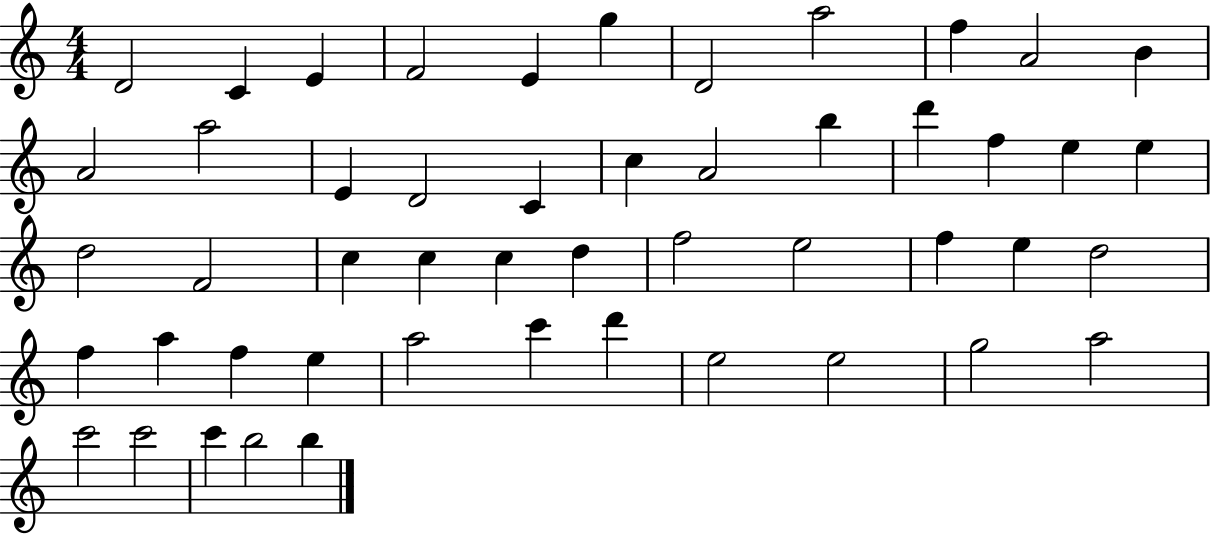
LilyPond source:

{
  \clef treble
  \numericTimeSignature
  \time 4/4
  \key c \major
  d'2 c'4 e'4 | f'2 e'4 g''4 | d'2 a''2 | f''4 a'2 b'4 | \break a'2 a''2 | e'4 d'2 c'4 | c''4 a'2 b''4 | d'''4 f''4 e''4 e''4 | \break d''2 f'2 | c''4 c''4 c''4 d''4 | f''2 e''2 | f''4 e''4 d''2 | \break f''4 a''4 f''4 e''4 | a''2 c'''4 d'''4 | e''2 e''2 | g''2 a''2 | \break c'''2 c'''2 | c'''4 b''2 b''4 | \bar "|."
}